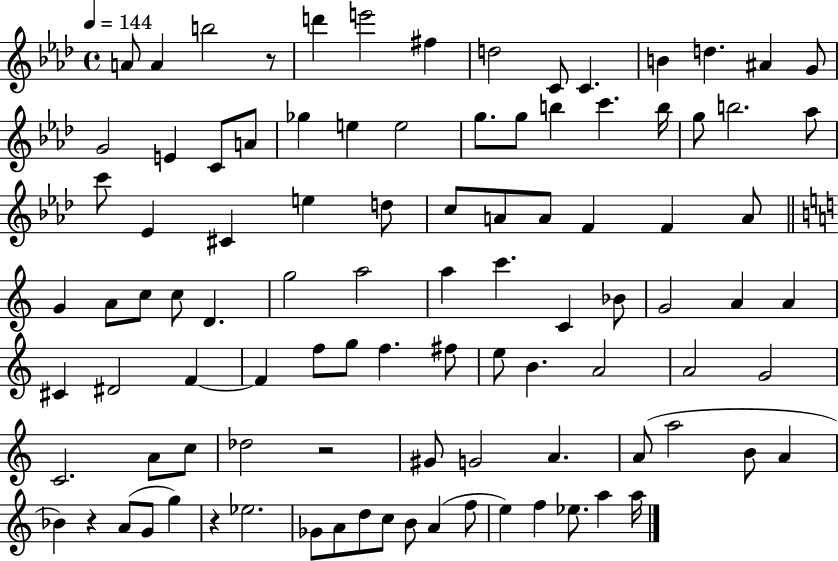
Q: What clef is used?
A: treble